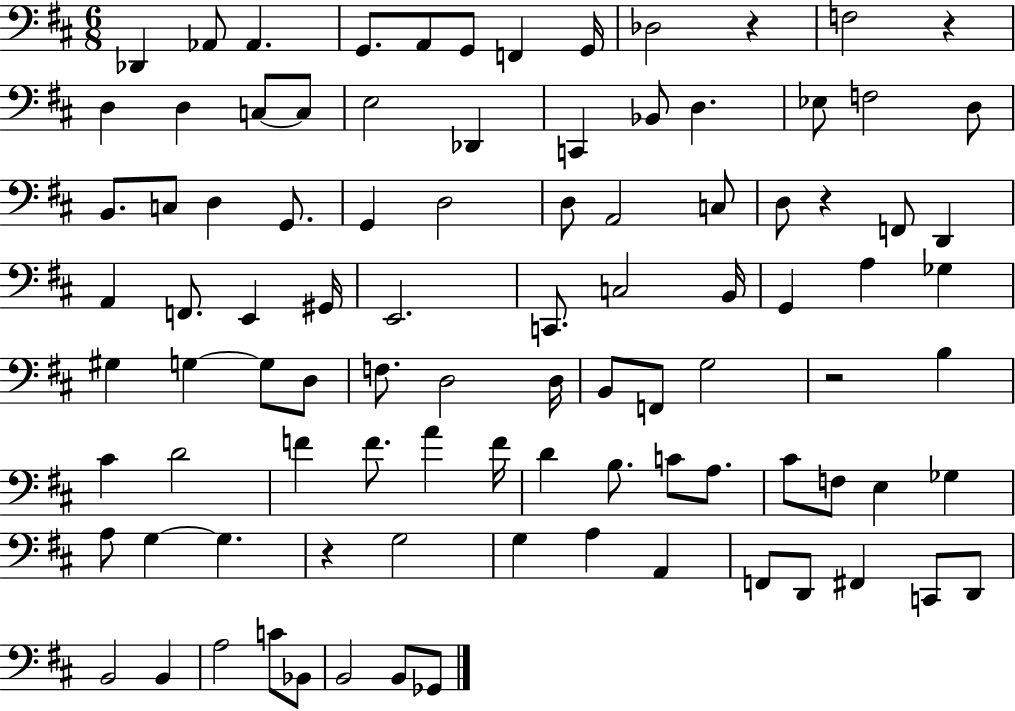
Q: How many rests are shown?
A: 5